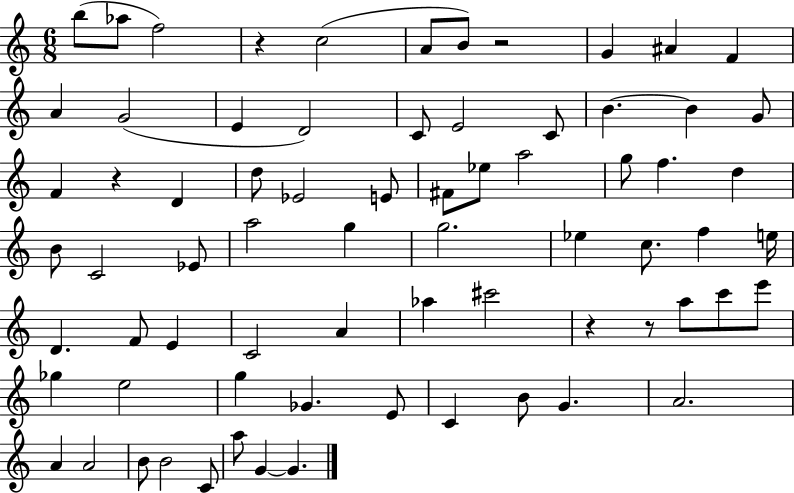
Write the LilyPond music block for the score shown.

{
  \clef treble
  \numericTimeSignature
  \time 6/8
  \key c \major
  b''8( aes''8 f''2) | r4 c''2( | a'8 b'8) r2 | g'4 ais'4 f'4 | \break a'4 g'2( | e'4 d'2) | c'8 e'2 c'8 | b'4.~ b'4 g'8 | \break f'4 r4 d'4 | d''8 ees'2 e'8 | fis'8 ees''8 a''2 | g''8 f''4. d''4 | \break b'8 c'2 ees'8 | a''2 g''4 | g''2. | ees''4 c''8. f''4 e''16 | \break d'4. f'8 e'4 | c'2 a'4 | aes''4 cis'''2 | r4 r8 a''8 c'''8 e'''8 | \break ges''4 e''2 | g''4 ges'4. e'8 | c'4 b'8 g'4. | a'2. | \break a'4 a'2 | b'8 b'2 c'8 | a''8 g'4~ g'4. | \bar "|."
}